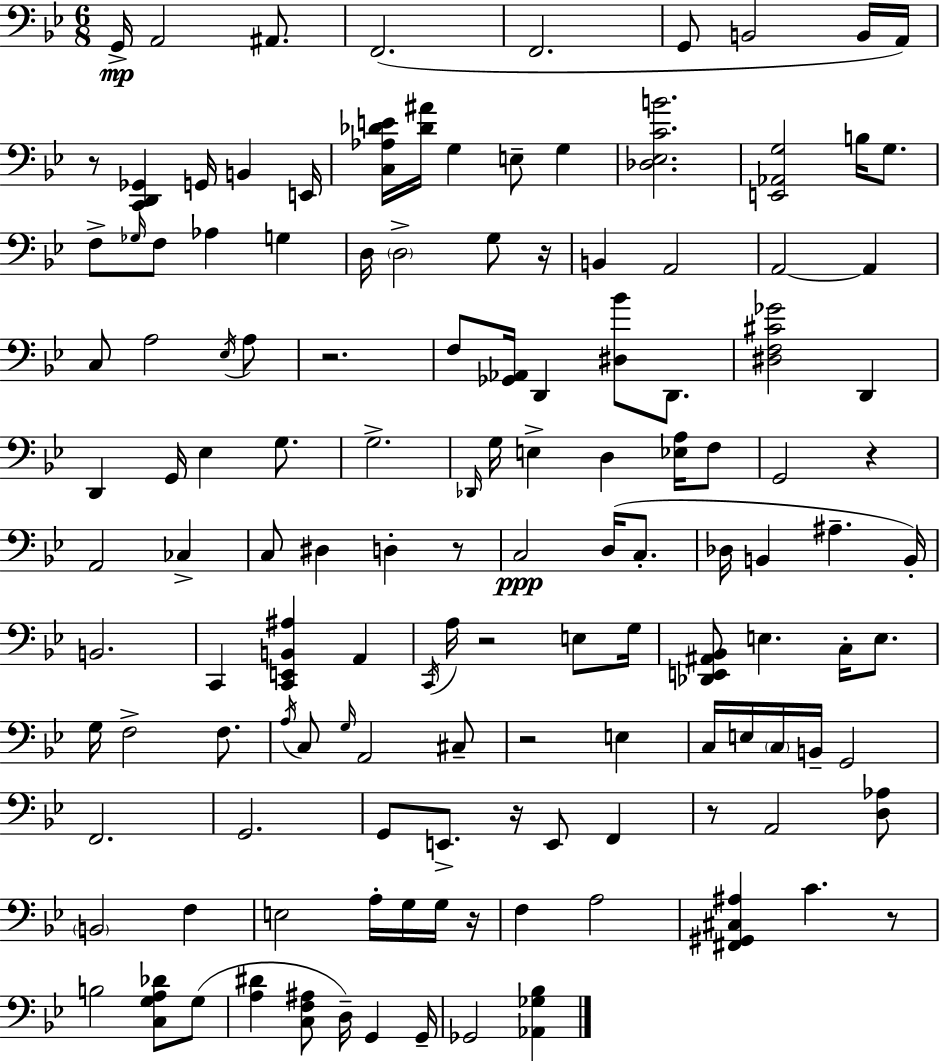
{
  \clef bass
  \numericTimeSignature
  \time 6/8
  \key g \minor
  g,16->\mp a,2 ais,8. | f,2.( | f,2. | g,8 b,2 b,16 a,16) | \break r8 <c, d, ges,>4 g,16 b,4 e,16 | <c aes des' e'>16 <des' ais'>16 g4 e8-- g4 | <des ees c' b'>2. | <e, aes, g>2 b16 g8. | \break f8-> \grace { ges16 } f8 aes4 g4 | d16 \parenthesize d2-> g8 r16 | b,4 a,2 | a,2~ a,4 | \break c8 a2 \acciaccatura { ees16 } a8 | r2. | f8 <ges, aes,>16 d,4 <dis bes'>8 d,8. | <dis f cis' ges'>2 d,4 | \break d,4 g,16 ees4 g8. | g2.-> | \grace { des,16 } g16 e4-> d4 <ees a>16 f8 | g,2 r4 | \break a,2 ces4-> | c8 dis4 d4-. r8 | c2\ppp d16( c8.-. | des16 b,4 ais4.-- b,16-.) | \break b,2. | c,4 <c, e, b, ais>4 a,4 | \acciaccatura { c,16 } a16 r2 e8 g16 | <des, e, ais, bes,>8 e4. c16-. e8. | \break g16 f2-> f8. | \acciaccatura { a16 } c8 \grace { g16 } a,2 cis8-- | r2 e4 | c16 e16 \parenthesize c16 b,16-- g,2 | \break f,2. | g,2. | g,8 e,8.-> r16 e,8 f,4 | r8 a,2 <d aes>8 | \break \parenthesize b,2 f4 | e2 a16-. g16 g16 r16 | f4 a2 | <fis, gis, cis ais>4 c'4. r8 | \break b2 <c g a des'>8 g8( | <a dis'>4 <c f ais>8 d16--) g,4 g,16-- | ges,2 <aes, ges bes>4 | \bar "|."
}